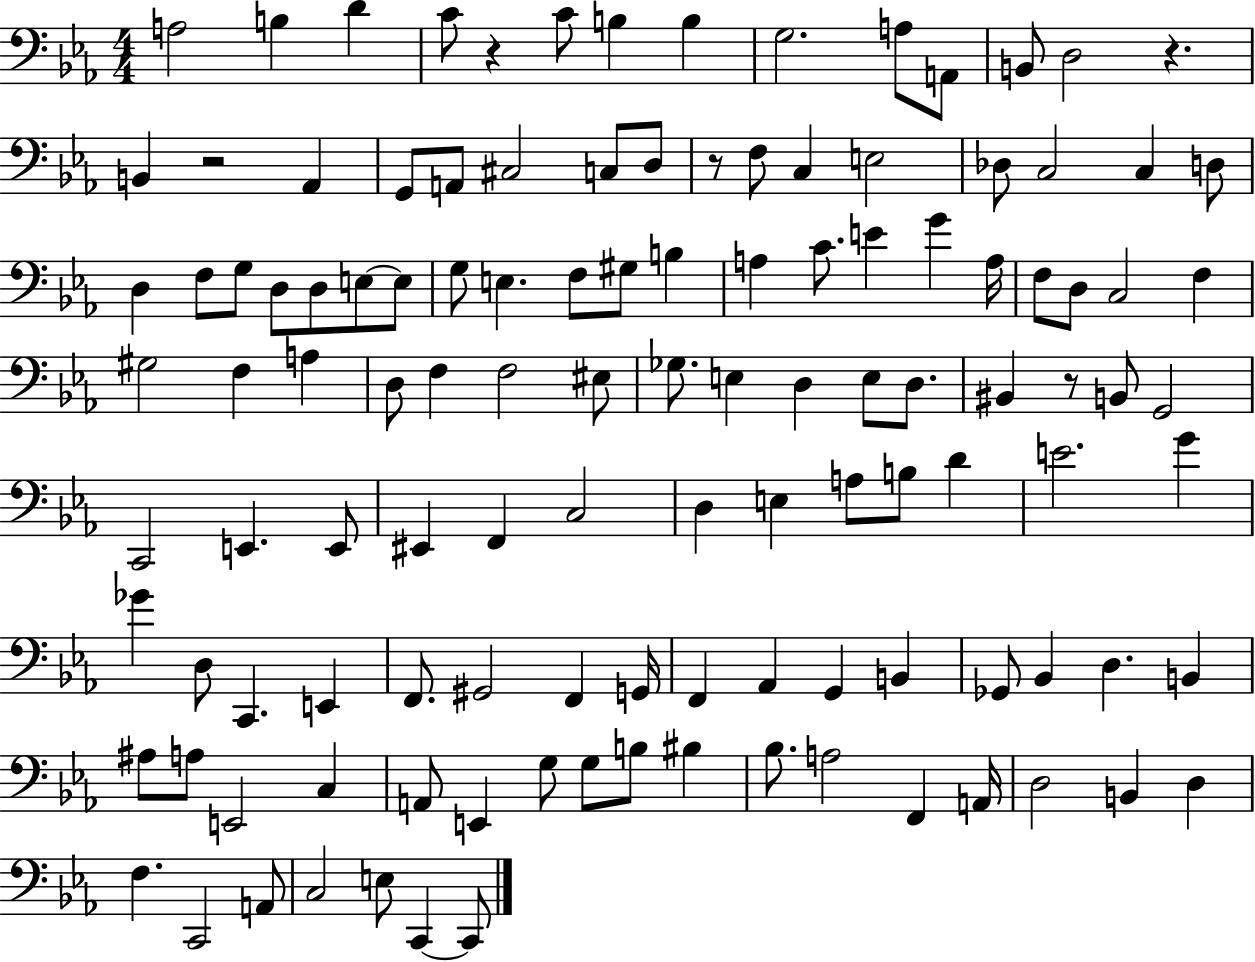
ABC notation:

X:1
T:
M:4/4
L:1/8
K:Eb clef=bass
=A,4 =B,2 D2 | C z2 C =B,2 =B,2 | G,6 =A, =A,, | =B,, D,4 z3 |
=B,,2 z4 A,,2 | G,, =A,, ^C,4 =C, D, | z F, C,2 =E,4 | _D, C,4 C,2 =D, |
D,2 F, G, D, D, =E,- =E, | G, =E,3 F, ^G, =B,2 | =A,2 C3/2 =E2 G2 =A,/2 | F, D, C,4 F,2 |
^G,4 F,2 =A,2 | D, F,2 F,4 ^E, | _G,3/2 =E,2 D,2 =E, D,3/2 | ^B,,2 z =B,, G,,4 |
C,,4 =E,,3 =E,, | ^E,,2 F,,2 C,4 | D,2 =E,2 =A, =B, D2 | =E6 G2 |
_G2 D, C,,3 =E,,2 | F,,3/2 ^G,,4 F,,2 =G,,/2 | F,,2 A,,2 G,,2 =B,,2 | _G,, B,,2 D,3 =B,,2 |
^A, =A, =E,,4 C,2 | =A,, =E,,2 G, G, =B, ^B,2 | B,3/2 =A,4 F,,2 =A,,/2 | D,4 =B,,2 D,2 |
F,3 C,,4 =A,, | C,4 =E, C,,2- C,, |]